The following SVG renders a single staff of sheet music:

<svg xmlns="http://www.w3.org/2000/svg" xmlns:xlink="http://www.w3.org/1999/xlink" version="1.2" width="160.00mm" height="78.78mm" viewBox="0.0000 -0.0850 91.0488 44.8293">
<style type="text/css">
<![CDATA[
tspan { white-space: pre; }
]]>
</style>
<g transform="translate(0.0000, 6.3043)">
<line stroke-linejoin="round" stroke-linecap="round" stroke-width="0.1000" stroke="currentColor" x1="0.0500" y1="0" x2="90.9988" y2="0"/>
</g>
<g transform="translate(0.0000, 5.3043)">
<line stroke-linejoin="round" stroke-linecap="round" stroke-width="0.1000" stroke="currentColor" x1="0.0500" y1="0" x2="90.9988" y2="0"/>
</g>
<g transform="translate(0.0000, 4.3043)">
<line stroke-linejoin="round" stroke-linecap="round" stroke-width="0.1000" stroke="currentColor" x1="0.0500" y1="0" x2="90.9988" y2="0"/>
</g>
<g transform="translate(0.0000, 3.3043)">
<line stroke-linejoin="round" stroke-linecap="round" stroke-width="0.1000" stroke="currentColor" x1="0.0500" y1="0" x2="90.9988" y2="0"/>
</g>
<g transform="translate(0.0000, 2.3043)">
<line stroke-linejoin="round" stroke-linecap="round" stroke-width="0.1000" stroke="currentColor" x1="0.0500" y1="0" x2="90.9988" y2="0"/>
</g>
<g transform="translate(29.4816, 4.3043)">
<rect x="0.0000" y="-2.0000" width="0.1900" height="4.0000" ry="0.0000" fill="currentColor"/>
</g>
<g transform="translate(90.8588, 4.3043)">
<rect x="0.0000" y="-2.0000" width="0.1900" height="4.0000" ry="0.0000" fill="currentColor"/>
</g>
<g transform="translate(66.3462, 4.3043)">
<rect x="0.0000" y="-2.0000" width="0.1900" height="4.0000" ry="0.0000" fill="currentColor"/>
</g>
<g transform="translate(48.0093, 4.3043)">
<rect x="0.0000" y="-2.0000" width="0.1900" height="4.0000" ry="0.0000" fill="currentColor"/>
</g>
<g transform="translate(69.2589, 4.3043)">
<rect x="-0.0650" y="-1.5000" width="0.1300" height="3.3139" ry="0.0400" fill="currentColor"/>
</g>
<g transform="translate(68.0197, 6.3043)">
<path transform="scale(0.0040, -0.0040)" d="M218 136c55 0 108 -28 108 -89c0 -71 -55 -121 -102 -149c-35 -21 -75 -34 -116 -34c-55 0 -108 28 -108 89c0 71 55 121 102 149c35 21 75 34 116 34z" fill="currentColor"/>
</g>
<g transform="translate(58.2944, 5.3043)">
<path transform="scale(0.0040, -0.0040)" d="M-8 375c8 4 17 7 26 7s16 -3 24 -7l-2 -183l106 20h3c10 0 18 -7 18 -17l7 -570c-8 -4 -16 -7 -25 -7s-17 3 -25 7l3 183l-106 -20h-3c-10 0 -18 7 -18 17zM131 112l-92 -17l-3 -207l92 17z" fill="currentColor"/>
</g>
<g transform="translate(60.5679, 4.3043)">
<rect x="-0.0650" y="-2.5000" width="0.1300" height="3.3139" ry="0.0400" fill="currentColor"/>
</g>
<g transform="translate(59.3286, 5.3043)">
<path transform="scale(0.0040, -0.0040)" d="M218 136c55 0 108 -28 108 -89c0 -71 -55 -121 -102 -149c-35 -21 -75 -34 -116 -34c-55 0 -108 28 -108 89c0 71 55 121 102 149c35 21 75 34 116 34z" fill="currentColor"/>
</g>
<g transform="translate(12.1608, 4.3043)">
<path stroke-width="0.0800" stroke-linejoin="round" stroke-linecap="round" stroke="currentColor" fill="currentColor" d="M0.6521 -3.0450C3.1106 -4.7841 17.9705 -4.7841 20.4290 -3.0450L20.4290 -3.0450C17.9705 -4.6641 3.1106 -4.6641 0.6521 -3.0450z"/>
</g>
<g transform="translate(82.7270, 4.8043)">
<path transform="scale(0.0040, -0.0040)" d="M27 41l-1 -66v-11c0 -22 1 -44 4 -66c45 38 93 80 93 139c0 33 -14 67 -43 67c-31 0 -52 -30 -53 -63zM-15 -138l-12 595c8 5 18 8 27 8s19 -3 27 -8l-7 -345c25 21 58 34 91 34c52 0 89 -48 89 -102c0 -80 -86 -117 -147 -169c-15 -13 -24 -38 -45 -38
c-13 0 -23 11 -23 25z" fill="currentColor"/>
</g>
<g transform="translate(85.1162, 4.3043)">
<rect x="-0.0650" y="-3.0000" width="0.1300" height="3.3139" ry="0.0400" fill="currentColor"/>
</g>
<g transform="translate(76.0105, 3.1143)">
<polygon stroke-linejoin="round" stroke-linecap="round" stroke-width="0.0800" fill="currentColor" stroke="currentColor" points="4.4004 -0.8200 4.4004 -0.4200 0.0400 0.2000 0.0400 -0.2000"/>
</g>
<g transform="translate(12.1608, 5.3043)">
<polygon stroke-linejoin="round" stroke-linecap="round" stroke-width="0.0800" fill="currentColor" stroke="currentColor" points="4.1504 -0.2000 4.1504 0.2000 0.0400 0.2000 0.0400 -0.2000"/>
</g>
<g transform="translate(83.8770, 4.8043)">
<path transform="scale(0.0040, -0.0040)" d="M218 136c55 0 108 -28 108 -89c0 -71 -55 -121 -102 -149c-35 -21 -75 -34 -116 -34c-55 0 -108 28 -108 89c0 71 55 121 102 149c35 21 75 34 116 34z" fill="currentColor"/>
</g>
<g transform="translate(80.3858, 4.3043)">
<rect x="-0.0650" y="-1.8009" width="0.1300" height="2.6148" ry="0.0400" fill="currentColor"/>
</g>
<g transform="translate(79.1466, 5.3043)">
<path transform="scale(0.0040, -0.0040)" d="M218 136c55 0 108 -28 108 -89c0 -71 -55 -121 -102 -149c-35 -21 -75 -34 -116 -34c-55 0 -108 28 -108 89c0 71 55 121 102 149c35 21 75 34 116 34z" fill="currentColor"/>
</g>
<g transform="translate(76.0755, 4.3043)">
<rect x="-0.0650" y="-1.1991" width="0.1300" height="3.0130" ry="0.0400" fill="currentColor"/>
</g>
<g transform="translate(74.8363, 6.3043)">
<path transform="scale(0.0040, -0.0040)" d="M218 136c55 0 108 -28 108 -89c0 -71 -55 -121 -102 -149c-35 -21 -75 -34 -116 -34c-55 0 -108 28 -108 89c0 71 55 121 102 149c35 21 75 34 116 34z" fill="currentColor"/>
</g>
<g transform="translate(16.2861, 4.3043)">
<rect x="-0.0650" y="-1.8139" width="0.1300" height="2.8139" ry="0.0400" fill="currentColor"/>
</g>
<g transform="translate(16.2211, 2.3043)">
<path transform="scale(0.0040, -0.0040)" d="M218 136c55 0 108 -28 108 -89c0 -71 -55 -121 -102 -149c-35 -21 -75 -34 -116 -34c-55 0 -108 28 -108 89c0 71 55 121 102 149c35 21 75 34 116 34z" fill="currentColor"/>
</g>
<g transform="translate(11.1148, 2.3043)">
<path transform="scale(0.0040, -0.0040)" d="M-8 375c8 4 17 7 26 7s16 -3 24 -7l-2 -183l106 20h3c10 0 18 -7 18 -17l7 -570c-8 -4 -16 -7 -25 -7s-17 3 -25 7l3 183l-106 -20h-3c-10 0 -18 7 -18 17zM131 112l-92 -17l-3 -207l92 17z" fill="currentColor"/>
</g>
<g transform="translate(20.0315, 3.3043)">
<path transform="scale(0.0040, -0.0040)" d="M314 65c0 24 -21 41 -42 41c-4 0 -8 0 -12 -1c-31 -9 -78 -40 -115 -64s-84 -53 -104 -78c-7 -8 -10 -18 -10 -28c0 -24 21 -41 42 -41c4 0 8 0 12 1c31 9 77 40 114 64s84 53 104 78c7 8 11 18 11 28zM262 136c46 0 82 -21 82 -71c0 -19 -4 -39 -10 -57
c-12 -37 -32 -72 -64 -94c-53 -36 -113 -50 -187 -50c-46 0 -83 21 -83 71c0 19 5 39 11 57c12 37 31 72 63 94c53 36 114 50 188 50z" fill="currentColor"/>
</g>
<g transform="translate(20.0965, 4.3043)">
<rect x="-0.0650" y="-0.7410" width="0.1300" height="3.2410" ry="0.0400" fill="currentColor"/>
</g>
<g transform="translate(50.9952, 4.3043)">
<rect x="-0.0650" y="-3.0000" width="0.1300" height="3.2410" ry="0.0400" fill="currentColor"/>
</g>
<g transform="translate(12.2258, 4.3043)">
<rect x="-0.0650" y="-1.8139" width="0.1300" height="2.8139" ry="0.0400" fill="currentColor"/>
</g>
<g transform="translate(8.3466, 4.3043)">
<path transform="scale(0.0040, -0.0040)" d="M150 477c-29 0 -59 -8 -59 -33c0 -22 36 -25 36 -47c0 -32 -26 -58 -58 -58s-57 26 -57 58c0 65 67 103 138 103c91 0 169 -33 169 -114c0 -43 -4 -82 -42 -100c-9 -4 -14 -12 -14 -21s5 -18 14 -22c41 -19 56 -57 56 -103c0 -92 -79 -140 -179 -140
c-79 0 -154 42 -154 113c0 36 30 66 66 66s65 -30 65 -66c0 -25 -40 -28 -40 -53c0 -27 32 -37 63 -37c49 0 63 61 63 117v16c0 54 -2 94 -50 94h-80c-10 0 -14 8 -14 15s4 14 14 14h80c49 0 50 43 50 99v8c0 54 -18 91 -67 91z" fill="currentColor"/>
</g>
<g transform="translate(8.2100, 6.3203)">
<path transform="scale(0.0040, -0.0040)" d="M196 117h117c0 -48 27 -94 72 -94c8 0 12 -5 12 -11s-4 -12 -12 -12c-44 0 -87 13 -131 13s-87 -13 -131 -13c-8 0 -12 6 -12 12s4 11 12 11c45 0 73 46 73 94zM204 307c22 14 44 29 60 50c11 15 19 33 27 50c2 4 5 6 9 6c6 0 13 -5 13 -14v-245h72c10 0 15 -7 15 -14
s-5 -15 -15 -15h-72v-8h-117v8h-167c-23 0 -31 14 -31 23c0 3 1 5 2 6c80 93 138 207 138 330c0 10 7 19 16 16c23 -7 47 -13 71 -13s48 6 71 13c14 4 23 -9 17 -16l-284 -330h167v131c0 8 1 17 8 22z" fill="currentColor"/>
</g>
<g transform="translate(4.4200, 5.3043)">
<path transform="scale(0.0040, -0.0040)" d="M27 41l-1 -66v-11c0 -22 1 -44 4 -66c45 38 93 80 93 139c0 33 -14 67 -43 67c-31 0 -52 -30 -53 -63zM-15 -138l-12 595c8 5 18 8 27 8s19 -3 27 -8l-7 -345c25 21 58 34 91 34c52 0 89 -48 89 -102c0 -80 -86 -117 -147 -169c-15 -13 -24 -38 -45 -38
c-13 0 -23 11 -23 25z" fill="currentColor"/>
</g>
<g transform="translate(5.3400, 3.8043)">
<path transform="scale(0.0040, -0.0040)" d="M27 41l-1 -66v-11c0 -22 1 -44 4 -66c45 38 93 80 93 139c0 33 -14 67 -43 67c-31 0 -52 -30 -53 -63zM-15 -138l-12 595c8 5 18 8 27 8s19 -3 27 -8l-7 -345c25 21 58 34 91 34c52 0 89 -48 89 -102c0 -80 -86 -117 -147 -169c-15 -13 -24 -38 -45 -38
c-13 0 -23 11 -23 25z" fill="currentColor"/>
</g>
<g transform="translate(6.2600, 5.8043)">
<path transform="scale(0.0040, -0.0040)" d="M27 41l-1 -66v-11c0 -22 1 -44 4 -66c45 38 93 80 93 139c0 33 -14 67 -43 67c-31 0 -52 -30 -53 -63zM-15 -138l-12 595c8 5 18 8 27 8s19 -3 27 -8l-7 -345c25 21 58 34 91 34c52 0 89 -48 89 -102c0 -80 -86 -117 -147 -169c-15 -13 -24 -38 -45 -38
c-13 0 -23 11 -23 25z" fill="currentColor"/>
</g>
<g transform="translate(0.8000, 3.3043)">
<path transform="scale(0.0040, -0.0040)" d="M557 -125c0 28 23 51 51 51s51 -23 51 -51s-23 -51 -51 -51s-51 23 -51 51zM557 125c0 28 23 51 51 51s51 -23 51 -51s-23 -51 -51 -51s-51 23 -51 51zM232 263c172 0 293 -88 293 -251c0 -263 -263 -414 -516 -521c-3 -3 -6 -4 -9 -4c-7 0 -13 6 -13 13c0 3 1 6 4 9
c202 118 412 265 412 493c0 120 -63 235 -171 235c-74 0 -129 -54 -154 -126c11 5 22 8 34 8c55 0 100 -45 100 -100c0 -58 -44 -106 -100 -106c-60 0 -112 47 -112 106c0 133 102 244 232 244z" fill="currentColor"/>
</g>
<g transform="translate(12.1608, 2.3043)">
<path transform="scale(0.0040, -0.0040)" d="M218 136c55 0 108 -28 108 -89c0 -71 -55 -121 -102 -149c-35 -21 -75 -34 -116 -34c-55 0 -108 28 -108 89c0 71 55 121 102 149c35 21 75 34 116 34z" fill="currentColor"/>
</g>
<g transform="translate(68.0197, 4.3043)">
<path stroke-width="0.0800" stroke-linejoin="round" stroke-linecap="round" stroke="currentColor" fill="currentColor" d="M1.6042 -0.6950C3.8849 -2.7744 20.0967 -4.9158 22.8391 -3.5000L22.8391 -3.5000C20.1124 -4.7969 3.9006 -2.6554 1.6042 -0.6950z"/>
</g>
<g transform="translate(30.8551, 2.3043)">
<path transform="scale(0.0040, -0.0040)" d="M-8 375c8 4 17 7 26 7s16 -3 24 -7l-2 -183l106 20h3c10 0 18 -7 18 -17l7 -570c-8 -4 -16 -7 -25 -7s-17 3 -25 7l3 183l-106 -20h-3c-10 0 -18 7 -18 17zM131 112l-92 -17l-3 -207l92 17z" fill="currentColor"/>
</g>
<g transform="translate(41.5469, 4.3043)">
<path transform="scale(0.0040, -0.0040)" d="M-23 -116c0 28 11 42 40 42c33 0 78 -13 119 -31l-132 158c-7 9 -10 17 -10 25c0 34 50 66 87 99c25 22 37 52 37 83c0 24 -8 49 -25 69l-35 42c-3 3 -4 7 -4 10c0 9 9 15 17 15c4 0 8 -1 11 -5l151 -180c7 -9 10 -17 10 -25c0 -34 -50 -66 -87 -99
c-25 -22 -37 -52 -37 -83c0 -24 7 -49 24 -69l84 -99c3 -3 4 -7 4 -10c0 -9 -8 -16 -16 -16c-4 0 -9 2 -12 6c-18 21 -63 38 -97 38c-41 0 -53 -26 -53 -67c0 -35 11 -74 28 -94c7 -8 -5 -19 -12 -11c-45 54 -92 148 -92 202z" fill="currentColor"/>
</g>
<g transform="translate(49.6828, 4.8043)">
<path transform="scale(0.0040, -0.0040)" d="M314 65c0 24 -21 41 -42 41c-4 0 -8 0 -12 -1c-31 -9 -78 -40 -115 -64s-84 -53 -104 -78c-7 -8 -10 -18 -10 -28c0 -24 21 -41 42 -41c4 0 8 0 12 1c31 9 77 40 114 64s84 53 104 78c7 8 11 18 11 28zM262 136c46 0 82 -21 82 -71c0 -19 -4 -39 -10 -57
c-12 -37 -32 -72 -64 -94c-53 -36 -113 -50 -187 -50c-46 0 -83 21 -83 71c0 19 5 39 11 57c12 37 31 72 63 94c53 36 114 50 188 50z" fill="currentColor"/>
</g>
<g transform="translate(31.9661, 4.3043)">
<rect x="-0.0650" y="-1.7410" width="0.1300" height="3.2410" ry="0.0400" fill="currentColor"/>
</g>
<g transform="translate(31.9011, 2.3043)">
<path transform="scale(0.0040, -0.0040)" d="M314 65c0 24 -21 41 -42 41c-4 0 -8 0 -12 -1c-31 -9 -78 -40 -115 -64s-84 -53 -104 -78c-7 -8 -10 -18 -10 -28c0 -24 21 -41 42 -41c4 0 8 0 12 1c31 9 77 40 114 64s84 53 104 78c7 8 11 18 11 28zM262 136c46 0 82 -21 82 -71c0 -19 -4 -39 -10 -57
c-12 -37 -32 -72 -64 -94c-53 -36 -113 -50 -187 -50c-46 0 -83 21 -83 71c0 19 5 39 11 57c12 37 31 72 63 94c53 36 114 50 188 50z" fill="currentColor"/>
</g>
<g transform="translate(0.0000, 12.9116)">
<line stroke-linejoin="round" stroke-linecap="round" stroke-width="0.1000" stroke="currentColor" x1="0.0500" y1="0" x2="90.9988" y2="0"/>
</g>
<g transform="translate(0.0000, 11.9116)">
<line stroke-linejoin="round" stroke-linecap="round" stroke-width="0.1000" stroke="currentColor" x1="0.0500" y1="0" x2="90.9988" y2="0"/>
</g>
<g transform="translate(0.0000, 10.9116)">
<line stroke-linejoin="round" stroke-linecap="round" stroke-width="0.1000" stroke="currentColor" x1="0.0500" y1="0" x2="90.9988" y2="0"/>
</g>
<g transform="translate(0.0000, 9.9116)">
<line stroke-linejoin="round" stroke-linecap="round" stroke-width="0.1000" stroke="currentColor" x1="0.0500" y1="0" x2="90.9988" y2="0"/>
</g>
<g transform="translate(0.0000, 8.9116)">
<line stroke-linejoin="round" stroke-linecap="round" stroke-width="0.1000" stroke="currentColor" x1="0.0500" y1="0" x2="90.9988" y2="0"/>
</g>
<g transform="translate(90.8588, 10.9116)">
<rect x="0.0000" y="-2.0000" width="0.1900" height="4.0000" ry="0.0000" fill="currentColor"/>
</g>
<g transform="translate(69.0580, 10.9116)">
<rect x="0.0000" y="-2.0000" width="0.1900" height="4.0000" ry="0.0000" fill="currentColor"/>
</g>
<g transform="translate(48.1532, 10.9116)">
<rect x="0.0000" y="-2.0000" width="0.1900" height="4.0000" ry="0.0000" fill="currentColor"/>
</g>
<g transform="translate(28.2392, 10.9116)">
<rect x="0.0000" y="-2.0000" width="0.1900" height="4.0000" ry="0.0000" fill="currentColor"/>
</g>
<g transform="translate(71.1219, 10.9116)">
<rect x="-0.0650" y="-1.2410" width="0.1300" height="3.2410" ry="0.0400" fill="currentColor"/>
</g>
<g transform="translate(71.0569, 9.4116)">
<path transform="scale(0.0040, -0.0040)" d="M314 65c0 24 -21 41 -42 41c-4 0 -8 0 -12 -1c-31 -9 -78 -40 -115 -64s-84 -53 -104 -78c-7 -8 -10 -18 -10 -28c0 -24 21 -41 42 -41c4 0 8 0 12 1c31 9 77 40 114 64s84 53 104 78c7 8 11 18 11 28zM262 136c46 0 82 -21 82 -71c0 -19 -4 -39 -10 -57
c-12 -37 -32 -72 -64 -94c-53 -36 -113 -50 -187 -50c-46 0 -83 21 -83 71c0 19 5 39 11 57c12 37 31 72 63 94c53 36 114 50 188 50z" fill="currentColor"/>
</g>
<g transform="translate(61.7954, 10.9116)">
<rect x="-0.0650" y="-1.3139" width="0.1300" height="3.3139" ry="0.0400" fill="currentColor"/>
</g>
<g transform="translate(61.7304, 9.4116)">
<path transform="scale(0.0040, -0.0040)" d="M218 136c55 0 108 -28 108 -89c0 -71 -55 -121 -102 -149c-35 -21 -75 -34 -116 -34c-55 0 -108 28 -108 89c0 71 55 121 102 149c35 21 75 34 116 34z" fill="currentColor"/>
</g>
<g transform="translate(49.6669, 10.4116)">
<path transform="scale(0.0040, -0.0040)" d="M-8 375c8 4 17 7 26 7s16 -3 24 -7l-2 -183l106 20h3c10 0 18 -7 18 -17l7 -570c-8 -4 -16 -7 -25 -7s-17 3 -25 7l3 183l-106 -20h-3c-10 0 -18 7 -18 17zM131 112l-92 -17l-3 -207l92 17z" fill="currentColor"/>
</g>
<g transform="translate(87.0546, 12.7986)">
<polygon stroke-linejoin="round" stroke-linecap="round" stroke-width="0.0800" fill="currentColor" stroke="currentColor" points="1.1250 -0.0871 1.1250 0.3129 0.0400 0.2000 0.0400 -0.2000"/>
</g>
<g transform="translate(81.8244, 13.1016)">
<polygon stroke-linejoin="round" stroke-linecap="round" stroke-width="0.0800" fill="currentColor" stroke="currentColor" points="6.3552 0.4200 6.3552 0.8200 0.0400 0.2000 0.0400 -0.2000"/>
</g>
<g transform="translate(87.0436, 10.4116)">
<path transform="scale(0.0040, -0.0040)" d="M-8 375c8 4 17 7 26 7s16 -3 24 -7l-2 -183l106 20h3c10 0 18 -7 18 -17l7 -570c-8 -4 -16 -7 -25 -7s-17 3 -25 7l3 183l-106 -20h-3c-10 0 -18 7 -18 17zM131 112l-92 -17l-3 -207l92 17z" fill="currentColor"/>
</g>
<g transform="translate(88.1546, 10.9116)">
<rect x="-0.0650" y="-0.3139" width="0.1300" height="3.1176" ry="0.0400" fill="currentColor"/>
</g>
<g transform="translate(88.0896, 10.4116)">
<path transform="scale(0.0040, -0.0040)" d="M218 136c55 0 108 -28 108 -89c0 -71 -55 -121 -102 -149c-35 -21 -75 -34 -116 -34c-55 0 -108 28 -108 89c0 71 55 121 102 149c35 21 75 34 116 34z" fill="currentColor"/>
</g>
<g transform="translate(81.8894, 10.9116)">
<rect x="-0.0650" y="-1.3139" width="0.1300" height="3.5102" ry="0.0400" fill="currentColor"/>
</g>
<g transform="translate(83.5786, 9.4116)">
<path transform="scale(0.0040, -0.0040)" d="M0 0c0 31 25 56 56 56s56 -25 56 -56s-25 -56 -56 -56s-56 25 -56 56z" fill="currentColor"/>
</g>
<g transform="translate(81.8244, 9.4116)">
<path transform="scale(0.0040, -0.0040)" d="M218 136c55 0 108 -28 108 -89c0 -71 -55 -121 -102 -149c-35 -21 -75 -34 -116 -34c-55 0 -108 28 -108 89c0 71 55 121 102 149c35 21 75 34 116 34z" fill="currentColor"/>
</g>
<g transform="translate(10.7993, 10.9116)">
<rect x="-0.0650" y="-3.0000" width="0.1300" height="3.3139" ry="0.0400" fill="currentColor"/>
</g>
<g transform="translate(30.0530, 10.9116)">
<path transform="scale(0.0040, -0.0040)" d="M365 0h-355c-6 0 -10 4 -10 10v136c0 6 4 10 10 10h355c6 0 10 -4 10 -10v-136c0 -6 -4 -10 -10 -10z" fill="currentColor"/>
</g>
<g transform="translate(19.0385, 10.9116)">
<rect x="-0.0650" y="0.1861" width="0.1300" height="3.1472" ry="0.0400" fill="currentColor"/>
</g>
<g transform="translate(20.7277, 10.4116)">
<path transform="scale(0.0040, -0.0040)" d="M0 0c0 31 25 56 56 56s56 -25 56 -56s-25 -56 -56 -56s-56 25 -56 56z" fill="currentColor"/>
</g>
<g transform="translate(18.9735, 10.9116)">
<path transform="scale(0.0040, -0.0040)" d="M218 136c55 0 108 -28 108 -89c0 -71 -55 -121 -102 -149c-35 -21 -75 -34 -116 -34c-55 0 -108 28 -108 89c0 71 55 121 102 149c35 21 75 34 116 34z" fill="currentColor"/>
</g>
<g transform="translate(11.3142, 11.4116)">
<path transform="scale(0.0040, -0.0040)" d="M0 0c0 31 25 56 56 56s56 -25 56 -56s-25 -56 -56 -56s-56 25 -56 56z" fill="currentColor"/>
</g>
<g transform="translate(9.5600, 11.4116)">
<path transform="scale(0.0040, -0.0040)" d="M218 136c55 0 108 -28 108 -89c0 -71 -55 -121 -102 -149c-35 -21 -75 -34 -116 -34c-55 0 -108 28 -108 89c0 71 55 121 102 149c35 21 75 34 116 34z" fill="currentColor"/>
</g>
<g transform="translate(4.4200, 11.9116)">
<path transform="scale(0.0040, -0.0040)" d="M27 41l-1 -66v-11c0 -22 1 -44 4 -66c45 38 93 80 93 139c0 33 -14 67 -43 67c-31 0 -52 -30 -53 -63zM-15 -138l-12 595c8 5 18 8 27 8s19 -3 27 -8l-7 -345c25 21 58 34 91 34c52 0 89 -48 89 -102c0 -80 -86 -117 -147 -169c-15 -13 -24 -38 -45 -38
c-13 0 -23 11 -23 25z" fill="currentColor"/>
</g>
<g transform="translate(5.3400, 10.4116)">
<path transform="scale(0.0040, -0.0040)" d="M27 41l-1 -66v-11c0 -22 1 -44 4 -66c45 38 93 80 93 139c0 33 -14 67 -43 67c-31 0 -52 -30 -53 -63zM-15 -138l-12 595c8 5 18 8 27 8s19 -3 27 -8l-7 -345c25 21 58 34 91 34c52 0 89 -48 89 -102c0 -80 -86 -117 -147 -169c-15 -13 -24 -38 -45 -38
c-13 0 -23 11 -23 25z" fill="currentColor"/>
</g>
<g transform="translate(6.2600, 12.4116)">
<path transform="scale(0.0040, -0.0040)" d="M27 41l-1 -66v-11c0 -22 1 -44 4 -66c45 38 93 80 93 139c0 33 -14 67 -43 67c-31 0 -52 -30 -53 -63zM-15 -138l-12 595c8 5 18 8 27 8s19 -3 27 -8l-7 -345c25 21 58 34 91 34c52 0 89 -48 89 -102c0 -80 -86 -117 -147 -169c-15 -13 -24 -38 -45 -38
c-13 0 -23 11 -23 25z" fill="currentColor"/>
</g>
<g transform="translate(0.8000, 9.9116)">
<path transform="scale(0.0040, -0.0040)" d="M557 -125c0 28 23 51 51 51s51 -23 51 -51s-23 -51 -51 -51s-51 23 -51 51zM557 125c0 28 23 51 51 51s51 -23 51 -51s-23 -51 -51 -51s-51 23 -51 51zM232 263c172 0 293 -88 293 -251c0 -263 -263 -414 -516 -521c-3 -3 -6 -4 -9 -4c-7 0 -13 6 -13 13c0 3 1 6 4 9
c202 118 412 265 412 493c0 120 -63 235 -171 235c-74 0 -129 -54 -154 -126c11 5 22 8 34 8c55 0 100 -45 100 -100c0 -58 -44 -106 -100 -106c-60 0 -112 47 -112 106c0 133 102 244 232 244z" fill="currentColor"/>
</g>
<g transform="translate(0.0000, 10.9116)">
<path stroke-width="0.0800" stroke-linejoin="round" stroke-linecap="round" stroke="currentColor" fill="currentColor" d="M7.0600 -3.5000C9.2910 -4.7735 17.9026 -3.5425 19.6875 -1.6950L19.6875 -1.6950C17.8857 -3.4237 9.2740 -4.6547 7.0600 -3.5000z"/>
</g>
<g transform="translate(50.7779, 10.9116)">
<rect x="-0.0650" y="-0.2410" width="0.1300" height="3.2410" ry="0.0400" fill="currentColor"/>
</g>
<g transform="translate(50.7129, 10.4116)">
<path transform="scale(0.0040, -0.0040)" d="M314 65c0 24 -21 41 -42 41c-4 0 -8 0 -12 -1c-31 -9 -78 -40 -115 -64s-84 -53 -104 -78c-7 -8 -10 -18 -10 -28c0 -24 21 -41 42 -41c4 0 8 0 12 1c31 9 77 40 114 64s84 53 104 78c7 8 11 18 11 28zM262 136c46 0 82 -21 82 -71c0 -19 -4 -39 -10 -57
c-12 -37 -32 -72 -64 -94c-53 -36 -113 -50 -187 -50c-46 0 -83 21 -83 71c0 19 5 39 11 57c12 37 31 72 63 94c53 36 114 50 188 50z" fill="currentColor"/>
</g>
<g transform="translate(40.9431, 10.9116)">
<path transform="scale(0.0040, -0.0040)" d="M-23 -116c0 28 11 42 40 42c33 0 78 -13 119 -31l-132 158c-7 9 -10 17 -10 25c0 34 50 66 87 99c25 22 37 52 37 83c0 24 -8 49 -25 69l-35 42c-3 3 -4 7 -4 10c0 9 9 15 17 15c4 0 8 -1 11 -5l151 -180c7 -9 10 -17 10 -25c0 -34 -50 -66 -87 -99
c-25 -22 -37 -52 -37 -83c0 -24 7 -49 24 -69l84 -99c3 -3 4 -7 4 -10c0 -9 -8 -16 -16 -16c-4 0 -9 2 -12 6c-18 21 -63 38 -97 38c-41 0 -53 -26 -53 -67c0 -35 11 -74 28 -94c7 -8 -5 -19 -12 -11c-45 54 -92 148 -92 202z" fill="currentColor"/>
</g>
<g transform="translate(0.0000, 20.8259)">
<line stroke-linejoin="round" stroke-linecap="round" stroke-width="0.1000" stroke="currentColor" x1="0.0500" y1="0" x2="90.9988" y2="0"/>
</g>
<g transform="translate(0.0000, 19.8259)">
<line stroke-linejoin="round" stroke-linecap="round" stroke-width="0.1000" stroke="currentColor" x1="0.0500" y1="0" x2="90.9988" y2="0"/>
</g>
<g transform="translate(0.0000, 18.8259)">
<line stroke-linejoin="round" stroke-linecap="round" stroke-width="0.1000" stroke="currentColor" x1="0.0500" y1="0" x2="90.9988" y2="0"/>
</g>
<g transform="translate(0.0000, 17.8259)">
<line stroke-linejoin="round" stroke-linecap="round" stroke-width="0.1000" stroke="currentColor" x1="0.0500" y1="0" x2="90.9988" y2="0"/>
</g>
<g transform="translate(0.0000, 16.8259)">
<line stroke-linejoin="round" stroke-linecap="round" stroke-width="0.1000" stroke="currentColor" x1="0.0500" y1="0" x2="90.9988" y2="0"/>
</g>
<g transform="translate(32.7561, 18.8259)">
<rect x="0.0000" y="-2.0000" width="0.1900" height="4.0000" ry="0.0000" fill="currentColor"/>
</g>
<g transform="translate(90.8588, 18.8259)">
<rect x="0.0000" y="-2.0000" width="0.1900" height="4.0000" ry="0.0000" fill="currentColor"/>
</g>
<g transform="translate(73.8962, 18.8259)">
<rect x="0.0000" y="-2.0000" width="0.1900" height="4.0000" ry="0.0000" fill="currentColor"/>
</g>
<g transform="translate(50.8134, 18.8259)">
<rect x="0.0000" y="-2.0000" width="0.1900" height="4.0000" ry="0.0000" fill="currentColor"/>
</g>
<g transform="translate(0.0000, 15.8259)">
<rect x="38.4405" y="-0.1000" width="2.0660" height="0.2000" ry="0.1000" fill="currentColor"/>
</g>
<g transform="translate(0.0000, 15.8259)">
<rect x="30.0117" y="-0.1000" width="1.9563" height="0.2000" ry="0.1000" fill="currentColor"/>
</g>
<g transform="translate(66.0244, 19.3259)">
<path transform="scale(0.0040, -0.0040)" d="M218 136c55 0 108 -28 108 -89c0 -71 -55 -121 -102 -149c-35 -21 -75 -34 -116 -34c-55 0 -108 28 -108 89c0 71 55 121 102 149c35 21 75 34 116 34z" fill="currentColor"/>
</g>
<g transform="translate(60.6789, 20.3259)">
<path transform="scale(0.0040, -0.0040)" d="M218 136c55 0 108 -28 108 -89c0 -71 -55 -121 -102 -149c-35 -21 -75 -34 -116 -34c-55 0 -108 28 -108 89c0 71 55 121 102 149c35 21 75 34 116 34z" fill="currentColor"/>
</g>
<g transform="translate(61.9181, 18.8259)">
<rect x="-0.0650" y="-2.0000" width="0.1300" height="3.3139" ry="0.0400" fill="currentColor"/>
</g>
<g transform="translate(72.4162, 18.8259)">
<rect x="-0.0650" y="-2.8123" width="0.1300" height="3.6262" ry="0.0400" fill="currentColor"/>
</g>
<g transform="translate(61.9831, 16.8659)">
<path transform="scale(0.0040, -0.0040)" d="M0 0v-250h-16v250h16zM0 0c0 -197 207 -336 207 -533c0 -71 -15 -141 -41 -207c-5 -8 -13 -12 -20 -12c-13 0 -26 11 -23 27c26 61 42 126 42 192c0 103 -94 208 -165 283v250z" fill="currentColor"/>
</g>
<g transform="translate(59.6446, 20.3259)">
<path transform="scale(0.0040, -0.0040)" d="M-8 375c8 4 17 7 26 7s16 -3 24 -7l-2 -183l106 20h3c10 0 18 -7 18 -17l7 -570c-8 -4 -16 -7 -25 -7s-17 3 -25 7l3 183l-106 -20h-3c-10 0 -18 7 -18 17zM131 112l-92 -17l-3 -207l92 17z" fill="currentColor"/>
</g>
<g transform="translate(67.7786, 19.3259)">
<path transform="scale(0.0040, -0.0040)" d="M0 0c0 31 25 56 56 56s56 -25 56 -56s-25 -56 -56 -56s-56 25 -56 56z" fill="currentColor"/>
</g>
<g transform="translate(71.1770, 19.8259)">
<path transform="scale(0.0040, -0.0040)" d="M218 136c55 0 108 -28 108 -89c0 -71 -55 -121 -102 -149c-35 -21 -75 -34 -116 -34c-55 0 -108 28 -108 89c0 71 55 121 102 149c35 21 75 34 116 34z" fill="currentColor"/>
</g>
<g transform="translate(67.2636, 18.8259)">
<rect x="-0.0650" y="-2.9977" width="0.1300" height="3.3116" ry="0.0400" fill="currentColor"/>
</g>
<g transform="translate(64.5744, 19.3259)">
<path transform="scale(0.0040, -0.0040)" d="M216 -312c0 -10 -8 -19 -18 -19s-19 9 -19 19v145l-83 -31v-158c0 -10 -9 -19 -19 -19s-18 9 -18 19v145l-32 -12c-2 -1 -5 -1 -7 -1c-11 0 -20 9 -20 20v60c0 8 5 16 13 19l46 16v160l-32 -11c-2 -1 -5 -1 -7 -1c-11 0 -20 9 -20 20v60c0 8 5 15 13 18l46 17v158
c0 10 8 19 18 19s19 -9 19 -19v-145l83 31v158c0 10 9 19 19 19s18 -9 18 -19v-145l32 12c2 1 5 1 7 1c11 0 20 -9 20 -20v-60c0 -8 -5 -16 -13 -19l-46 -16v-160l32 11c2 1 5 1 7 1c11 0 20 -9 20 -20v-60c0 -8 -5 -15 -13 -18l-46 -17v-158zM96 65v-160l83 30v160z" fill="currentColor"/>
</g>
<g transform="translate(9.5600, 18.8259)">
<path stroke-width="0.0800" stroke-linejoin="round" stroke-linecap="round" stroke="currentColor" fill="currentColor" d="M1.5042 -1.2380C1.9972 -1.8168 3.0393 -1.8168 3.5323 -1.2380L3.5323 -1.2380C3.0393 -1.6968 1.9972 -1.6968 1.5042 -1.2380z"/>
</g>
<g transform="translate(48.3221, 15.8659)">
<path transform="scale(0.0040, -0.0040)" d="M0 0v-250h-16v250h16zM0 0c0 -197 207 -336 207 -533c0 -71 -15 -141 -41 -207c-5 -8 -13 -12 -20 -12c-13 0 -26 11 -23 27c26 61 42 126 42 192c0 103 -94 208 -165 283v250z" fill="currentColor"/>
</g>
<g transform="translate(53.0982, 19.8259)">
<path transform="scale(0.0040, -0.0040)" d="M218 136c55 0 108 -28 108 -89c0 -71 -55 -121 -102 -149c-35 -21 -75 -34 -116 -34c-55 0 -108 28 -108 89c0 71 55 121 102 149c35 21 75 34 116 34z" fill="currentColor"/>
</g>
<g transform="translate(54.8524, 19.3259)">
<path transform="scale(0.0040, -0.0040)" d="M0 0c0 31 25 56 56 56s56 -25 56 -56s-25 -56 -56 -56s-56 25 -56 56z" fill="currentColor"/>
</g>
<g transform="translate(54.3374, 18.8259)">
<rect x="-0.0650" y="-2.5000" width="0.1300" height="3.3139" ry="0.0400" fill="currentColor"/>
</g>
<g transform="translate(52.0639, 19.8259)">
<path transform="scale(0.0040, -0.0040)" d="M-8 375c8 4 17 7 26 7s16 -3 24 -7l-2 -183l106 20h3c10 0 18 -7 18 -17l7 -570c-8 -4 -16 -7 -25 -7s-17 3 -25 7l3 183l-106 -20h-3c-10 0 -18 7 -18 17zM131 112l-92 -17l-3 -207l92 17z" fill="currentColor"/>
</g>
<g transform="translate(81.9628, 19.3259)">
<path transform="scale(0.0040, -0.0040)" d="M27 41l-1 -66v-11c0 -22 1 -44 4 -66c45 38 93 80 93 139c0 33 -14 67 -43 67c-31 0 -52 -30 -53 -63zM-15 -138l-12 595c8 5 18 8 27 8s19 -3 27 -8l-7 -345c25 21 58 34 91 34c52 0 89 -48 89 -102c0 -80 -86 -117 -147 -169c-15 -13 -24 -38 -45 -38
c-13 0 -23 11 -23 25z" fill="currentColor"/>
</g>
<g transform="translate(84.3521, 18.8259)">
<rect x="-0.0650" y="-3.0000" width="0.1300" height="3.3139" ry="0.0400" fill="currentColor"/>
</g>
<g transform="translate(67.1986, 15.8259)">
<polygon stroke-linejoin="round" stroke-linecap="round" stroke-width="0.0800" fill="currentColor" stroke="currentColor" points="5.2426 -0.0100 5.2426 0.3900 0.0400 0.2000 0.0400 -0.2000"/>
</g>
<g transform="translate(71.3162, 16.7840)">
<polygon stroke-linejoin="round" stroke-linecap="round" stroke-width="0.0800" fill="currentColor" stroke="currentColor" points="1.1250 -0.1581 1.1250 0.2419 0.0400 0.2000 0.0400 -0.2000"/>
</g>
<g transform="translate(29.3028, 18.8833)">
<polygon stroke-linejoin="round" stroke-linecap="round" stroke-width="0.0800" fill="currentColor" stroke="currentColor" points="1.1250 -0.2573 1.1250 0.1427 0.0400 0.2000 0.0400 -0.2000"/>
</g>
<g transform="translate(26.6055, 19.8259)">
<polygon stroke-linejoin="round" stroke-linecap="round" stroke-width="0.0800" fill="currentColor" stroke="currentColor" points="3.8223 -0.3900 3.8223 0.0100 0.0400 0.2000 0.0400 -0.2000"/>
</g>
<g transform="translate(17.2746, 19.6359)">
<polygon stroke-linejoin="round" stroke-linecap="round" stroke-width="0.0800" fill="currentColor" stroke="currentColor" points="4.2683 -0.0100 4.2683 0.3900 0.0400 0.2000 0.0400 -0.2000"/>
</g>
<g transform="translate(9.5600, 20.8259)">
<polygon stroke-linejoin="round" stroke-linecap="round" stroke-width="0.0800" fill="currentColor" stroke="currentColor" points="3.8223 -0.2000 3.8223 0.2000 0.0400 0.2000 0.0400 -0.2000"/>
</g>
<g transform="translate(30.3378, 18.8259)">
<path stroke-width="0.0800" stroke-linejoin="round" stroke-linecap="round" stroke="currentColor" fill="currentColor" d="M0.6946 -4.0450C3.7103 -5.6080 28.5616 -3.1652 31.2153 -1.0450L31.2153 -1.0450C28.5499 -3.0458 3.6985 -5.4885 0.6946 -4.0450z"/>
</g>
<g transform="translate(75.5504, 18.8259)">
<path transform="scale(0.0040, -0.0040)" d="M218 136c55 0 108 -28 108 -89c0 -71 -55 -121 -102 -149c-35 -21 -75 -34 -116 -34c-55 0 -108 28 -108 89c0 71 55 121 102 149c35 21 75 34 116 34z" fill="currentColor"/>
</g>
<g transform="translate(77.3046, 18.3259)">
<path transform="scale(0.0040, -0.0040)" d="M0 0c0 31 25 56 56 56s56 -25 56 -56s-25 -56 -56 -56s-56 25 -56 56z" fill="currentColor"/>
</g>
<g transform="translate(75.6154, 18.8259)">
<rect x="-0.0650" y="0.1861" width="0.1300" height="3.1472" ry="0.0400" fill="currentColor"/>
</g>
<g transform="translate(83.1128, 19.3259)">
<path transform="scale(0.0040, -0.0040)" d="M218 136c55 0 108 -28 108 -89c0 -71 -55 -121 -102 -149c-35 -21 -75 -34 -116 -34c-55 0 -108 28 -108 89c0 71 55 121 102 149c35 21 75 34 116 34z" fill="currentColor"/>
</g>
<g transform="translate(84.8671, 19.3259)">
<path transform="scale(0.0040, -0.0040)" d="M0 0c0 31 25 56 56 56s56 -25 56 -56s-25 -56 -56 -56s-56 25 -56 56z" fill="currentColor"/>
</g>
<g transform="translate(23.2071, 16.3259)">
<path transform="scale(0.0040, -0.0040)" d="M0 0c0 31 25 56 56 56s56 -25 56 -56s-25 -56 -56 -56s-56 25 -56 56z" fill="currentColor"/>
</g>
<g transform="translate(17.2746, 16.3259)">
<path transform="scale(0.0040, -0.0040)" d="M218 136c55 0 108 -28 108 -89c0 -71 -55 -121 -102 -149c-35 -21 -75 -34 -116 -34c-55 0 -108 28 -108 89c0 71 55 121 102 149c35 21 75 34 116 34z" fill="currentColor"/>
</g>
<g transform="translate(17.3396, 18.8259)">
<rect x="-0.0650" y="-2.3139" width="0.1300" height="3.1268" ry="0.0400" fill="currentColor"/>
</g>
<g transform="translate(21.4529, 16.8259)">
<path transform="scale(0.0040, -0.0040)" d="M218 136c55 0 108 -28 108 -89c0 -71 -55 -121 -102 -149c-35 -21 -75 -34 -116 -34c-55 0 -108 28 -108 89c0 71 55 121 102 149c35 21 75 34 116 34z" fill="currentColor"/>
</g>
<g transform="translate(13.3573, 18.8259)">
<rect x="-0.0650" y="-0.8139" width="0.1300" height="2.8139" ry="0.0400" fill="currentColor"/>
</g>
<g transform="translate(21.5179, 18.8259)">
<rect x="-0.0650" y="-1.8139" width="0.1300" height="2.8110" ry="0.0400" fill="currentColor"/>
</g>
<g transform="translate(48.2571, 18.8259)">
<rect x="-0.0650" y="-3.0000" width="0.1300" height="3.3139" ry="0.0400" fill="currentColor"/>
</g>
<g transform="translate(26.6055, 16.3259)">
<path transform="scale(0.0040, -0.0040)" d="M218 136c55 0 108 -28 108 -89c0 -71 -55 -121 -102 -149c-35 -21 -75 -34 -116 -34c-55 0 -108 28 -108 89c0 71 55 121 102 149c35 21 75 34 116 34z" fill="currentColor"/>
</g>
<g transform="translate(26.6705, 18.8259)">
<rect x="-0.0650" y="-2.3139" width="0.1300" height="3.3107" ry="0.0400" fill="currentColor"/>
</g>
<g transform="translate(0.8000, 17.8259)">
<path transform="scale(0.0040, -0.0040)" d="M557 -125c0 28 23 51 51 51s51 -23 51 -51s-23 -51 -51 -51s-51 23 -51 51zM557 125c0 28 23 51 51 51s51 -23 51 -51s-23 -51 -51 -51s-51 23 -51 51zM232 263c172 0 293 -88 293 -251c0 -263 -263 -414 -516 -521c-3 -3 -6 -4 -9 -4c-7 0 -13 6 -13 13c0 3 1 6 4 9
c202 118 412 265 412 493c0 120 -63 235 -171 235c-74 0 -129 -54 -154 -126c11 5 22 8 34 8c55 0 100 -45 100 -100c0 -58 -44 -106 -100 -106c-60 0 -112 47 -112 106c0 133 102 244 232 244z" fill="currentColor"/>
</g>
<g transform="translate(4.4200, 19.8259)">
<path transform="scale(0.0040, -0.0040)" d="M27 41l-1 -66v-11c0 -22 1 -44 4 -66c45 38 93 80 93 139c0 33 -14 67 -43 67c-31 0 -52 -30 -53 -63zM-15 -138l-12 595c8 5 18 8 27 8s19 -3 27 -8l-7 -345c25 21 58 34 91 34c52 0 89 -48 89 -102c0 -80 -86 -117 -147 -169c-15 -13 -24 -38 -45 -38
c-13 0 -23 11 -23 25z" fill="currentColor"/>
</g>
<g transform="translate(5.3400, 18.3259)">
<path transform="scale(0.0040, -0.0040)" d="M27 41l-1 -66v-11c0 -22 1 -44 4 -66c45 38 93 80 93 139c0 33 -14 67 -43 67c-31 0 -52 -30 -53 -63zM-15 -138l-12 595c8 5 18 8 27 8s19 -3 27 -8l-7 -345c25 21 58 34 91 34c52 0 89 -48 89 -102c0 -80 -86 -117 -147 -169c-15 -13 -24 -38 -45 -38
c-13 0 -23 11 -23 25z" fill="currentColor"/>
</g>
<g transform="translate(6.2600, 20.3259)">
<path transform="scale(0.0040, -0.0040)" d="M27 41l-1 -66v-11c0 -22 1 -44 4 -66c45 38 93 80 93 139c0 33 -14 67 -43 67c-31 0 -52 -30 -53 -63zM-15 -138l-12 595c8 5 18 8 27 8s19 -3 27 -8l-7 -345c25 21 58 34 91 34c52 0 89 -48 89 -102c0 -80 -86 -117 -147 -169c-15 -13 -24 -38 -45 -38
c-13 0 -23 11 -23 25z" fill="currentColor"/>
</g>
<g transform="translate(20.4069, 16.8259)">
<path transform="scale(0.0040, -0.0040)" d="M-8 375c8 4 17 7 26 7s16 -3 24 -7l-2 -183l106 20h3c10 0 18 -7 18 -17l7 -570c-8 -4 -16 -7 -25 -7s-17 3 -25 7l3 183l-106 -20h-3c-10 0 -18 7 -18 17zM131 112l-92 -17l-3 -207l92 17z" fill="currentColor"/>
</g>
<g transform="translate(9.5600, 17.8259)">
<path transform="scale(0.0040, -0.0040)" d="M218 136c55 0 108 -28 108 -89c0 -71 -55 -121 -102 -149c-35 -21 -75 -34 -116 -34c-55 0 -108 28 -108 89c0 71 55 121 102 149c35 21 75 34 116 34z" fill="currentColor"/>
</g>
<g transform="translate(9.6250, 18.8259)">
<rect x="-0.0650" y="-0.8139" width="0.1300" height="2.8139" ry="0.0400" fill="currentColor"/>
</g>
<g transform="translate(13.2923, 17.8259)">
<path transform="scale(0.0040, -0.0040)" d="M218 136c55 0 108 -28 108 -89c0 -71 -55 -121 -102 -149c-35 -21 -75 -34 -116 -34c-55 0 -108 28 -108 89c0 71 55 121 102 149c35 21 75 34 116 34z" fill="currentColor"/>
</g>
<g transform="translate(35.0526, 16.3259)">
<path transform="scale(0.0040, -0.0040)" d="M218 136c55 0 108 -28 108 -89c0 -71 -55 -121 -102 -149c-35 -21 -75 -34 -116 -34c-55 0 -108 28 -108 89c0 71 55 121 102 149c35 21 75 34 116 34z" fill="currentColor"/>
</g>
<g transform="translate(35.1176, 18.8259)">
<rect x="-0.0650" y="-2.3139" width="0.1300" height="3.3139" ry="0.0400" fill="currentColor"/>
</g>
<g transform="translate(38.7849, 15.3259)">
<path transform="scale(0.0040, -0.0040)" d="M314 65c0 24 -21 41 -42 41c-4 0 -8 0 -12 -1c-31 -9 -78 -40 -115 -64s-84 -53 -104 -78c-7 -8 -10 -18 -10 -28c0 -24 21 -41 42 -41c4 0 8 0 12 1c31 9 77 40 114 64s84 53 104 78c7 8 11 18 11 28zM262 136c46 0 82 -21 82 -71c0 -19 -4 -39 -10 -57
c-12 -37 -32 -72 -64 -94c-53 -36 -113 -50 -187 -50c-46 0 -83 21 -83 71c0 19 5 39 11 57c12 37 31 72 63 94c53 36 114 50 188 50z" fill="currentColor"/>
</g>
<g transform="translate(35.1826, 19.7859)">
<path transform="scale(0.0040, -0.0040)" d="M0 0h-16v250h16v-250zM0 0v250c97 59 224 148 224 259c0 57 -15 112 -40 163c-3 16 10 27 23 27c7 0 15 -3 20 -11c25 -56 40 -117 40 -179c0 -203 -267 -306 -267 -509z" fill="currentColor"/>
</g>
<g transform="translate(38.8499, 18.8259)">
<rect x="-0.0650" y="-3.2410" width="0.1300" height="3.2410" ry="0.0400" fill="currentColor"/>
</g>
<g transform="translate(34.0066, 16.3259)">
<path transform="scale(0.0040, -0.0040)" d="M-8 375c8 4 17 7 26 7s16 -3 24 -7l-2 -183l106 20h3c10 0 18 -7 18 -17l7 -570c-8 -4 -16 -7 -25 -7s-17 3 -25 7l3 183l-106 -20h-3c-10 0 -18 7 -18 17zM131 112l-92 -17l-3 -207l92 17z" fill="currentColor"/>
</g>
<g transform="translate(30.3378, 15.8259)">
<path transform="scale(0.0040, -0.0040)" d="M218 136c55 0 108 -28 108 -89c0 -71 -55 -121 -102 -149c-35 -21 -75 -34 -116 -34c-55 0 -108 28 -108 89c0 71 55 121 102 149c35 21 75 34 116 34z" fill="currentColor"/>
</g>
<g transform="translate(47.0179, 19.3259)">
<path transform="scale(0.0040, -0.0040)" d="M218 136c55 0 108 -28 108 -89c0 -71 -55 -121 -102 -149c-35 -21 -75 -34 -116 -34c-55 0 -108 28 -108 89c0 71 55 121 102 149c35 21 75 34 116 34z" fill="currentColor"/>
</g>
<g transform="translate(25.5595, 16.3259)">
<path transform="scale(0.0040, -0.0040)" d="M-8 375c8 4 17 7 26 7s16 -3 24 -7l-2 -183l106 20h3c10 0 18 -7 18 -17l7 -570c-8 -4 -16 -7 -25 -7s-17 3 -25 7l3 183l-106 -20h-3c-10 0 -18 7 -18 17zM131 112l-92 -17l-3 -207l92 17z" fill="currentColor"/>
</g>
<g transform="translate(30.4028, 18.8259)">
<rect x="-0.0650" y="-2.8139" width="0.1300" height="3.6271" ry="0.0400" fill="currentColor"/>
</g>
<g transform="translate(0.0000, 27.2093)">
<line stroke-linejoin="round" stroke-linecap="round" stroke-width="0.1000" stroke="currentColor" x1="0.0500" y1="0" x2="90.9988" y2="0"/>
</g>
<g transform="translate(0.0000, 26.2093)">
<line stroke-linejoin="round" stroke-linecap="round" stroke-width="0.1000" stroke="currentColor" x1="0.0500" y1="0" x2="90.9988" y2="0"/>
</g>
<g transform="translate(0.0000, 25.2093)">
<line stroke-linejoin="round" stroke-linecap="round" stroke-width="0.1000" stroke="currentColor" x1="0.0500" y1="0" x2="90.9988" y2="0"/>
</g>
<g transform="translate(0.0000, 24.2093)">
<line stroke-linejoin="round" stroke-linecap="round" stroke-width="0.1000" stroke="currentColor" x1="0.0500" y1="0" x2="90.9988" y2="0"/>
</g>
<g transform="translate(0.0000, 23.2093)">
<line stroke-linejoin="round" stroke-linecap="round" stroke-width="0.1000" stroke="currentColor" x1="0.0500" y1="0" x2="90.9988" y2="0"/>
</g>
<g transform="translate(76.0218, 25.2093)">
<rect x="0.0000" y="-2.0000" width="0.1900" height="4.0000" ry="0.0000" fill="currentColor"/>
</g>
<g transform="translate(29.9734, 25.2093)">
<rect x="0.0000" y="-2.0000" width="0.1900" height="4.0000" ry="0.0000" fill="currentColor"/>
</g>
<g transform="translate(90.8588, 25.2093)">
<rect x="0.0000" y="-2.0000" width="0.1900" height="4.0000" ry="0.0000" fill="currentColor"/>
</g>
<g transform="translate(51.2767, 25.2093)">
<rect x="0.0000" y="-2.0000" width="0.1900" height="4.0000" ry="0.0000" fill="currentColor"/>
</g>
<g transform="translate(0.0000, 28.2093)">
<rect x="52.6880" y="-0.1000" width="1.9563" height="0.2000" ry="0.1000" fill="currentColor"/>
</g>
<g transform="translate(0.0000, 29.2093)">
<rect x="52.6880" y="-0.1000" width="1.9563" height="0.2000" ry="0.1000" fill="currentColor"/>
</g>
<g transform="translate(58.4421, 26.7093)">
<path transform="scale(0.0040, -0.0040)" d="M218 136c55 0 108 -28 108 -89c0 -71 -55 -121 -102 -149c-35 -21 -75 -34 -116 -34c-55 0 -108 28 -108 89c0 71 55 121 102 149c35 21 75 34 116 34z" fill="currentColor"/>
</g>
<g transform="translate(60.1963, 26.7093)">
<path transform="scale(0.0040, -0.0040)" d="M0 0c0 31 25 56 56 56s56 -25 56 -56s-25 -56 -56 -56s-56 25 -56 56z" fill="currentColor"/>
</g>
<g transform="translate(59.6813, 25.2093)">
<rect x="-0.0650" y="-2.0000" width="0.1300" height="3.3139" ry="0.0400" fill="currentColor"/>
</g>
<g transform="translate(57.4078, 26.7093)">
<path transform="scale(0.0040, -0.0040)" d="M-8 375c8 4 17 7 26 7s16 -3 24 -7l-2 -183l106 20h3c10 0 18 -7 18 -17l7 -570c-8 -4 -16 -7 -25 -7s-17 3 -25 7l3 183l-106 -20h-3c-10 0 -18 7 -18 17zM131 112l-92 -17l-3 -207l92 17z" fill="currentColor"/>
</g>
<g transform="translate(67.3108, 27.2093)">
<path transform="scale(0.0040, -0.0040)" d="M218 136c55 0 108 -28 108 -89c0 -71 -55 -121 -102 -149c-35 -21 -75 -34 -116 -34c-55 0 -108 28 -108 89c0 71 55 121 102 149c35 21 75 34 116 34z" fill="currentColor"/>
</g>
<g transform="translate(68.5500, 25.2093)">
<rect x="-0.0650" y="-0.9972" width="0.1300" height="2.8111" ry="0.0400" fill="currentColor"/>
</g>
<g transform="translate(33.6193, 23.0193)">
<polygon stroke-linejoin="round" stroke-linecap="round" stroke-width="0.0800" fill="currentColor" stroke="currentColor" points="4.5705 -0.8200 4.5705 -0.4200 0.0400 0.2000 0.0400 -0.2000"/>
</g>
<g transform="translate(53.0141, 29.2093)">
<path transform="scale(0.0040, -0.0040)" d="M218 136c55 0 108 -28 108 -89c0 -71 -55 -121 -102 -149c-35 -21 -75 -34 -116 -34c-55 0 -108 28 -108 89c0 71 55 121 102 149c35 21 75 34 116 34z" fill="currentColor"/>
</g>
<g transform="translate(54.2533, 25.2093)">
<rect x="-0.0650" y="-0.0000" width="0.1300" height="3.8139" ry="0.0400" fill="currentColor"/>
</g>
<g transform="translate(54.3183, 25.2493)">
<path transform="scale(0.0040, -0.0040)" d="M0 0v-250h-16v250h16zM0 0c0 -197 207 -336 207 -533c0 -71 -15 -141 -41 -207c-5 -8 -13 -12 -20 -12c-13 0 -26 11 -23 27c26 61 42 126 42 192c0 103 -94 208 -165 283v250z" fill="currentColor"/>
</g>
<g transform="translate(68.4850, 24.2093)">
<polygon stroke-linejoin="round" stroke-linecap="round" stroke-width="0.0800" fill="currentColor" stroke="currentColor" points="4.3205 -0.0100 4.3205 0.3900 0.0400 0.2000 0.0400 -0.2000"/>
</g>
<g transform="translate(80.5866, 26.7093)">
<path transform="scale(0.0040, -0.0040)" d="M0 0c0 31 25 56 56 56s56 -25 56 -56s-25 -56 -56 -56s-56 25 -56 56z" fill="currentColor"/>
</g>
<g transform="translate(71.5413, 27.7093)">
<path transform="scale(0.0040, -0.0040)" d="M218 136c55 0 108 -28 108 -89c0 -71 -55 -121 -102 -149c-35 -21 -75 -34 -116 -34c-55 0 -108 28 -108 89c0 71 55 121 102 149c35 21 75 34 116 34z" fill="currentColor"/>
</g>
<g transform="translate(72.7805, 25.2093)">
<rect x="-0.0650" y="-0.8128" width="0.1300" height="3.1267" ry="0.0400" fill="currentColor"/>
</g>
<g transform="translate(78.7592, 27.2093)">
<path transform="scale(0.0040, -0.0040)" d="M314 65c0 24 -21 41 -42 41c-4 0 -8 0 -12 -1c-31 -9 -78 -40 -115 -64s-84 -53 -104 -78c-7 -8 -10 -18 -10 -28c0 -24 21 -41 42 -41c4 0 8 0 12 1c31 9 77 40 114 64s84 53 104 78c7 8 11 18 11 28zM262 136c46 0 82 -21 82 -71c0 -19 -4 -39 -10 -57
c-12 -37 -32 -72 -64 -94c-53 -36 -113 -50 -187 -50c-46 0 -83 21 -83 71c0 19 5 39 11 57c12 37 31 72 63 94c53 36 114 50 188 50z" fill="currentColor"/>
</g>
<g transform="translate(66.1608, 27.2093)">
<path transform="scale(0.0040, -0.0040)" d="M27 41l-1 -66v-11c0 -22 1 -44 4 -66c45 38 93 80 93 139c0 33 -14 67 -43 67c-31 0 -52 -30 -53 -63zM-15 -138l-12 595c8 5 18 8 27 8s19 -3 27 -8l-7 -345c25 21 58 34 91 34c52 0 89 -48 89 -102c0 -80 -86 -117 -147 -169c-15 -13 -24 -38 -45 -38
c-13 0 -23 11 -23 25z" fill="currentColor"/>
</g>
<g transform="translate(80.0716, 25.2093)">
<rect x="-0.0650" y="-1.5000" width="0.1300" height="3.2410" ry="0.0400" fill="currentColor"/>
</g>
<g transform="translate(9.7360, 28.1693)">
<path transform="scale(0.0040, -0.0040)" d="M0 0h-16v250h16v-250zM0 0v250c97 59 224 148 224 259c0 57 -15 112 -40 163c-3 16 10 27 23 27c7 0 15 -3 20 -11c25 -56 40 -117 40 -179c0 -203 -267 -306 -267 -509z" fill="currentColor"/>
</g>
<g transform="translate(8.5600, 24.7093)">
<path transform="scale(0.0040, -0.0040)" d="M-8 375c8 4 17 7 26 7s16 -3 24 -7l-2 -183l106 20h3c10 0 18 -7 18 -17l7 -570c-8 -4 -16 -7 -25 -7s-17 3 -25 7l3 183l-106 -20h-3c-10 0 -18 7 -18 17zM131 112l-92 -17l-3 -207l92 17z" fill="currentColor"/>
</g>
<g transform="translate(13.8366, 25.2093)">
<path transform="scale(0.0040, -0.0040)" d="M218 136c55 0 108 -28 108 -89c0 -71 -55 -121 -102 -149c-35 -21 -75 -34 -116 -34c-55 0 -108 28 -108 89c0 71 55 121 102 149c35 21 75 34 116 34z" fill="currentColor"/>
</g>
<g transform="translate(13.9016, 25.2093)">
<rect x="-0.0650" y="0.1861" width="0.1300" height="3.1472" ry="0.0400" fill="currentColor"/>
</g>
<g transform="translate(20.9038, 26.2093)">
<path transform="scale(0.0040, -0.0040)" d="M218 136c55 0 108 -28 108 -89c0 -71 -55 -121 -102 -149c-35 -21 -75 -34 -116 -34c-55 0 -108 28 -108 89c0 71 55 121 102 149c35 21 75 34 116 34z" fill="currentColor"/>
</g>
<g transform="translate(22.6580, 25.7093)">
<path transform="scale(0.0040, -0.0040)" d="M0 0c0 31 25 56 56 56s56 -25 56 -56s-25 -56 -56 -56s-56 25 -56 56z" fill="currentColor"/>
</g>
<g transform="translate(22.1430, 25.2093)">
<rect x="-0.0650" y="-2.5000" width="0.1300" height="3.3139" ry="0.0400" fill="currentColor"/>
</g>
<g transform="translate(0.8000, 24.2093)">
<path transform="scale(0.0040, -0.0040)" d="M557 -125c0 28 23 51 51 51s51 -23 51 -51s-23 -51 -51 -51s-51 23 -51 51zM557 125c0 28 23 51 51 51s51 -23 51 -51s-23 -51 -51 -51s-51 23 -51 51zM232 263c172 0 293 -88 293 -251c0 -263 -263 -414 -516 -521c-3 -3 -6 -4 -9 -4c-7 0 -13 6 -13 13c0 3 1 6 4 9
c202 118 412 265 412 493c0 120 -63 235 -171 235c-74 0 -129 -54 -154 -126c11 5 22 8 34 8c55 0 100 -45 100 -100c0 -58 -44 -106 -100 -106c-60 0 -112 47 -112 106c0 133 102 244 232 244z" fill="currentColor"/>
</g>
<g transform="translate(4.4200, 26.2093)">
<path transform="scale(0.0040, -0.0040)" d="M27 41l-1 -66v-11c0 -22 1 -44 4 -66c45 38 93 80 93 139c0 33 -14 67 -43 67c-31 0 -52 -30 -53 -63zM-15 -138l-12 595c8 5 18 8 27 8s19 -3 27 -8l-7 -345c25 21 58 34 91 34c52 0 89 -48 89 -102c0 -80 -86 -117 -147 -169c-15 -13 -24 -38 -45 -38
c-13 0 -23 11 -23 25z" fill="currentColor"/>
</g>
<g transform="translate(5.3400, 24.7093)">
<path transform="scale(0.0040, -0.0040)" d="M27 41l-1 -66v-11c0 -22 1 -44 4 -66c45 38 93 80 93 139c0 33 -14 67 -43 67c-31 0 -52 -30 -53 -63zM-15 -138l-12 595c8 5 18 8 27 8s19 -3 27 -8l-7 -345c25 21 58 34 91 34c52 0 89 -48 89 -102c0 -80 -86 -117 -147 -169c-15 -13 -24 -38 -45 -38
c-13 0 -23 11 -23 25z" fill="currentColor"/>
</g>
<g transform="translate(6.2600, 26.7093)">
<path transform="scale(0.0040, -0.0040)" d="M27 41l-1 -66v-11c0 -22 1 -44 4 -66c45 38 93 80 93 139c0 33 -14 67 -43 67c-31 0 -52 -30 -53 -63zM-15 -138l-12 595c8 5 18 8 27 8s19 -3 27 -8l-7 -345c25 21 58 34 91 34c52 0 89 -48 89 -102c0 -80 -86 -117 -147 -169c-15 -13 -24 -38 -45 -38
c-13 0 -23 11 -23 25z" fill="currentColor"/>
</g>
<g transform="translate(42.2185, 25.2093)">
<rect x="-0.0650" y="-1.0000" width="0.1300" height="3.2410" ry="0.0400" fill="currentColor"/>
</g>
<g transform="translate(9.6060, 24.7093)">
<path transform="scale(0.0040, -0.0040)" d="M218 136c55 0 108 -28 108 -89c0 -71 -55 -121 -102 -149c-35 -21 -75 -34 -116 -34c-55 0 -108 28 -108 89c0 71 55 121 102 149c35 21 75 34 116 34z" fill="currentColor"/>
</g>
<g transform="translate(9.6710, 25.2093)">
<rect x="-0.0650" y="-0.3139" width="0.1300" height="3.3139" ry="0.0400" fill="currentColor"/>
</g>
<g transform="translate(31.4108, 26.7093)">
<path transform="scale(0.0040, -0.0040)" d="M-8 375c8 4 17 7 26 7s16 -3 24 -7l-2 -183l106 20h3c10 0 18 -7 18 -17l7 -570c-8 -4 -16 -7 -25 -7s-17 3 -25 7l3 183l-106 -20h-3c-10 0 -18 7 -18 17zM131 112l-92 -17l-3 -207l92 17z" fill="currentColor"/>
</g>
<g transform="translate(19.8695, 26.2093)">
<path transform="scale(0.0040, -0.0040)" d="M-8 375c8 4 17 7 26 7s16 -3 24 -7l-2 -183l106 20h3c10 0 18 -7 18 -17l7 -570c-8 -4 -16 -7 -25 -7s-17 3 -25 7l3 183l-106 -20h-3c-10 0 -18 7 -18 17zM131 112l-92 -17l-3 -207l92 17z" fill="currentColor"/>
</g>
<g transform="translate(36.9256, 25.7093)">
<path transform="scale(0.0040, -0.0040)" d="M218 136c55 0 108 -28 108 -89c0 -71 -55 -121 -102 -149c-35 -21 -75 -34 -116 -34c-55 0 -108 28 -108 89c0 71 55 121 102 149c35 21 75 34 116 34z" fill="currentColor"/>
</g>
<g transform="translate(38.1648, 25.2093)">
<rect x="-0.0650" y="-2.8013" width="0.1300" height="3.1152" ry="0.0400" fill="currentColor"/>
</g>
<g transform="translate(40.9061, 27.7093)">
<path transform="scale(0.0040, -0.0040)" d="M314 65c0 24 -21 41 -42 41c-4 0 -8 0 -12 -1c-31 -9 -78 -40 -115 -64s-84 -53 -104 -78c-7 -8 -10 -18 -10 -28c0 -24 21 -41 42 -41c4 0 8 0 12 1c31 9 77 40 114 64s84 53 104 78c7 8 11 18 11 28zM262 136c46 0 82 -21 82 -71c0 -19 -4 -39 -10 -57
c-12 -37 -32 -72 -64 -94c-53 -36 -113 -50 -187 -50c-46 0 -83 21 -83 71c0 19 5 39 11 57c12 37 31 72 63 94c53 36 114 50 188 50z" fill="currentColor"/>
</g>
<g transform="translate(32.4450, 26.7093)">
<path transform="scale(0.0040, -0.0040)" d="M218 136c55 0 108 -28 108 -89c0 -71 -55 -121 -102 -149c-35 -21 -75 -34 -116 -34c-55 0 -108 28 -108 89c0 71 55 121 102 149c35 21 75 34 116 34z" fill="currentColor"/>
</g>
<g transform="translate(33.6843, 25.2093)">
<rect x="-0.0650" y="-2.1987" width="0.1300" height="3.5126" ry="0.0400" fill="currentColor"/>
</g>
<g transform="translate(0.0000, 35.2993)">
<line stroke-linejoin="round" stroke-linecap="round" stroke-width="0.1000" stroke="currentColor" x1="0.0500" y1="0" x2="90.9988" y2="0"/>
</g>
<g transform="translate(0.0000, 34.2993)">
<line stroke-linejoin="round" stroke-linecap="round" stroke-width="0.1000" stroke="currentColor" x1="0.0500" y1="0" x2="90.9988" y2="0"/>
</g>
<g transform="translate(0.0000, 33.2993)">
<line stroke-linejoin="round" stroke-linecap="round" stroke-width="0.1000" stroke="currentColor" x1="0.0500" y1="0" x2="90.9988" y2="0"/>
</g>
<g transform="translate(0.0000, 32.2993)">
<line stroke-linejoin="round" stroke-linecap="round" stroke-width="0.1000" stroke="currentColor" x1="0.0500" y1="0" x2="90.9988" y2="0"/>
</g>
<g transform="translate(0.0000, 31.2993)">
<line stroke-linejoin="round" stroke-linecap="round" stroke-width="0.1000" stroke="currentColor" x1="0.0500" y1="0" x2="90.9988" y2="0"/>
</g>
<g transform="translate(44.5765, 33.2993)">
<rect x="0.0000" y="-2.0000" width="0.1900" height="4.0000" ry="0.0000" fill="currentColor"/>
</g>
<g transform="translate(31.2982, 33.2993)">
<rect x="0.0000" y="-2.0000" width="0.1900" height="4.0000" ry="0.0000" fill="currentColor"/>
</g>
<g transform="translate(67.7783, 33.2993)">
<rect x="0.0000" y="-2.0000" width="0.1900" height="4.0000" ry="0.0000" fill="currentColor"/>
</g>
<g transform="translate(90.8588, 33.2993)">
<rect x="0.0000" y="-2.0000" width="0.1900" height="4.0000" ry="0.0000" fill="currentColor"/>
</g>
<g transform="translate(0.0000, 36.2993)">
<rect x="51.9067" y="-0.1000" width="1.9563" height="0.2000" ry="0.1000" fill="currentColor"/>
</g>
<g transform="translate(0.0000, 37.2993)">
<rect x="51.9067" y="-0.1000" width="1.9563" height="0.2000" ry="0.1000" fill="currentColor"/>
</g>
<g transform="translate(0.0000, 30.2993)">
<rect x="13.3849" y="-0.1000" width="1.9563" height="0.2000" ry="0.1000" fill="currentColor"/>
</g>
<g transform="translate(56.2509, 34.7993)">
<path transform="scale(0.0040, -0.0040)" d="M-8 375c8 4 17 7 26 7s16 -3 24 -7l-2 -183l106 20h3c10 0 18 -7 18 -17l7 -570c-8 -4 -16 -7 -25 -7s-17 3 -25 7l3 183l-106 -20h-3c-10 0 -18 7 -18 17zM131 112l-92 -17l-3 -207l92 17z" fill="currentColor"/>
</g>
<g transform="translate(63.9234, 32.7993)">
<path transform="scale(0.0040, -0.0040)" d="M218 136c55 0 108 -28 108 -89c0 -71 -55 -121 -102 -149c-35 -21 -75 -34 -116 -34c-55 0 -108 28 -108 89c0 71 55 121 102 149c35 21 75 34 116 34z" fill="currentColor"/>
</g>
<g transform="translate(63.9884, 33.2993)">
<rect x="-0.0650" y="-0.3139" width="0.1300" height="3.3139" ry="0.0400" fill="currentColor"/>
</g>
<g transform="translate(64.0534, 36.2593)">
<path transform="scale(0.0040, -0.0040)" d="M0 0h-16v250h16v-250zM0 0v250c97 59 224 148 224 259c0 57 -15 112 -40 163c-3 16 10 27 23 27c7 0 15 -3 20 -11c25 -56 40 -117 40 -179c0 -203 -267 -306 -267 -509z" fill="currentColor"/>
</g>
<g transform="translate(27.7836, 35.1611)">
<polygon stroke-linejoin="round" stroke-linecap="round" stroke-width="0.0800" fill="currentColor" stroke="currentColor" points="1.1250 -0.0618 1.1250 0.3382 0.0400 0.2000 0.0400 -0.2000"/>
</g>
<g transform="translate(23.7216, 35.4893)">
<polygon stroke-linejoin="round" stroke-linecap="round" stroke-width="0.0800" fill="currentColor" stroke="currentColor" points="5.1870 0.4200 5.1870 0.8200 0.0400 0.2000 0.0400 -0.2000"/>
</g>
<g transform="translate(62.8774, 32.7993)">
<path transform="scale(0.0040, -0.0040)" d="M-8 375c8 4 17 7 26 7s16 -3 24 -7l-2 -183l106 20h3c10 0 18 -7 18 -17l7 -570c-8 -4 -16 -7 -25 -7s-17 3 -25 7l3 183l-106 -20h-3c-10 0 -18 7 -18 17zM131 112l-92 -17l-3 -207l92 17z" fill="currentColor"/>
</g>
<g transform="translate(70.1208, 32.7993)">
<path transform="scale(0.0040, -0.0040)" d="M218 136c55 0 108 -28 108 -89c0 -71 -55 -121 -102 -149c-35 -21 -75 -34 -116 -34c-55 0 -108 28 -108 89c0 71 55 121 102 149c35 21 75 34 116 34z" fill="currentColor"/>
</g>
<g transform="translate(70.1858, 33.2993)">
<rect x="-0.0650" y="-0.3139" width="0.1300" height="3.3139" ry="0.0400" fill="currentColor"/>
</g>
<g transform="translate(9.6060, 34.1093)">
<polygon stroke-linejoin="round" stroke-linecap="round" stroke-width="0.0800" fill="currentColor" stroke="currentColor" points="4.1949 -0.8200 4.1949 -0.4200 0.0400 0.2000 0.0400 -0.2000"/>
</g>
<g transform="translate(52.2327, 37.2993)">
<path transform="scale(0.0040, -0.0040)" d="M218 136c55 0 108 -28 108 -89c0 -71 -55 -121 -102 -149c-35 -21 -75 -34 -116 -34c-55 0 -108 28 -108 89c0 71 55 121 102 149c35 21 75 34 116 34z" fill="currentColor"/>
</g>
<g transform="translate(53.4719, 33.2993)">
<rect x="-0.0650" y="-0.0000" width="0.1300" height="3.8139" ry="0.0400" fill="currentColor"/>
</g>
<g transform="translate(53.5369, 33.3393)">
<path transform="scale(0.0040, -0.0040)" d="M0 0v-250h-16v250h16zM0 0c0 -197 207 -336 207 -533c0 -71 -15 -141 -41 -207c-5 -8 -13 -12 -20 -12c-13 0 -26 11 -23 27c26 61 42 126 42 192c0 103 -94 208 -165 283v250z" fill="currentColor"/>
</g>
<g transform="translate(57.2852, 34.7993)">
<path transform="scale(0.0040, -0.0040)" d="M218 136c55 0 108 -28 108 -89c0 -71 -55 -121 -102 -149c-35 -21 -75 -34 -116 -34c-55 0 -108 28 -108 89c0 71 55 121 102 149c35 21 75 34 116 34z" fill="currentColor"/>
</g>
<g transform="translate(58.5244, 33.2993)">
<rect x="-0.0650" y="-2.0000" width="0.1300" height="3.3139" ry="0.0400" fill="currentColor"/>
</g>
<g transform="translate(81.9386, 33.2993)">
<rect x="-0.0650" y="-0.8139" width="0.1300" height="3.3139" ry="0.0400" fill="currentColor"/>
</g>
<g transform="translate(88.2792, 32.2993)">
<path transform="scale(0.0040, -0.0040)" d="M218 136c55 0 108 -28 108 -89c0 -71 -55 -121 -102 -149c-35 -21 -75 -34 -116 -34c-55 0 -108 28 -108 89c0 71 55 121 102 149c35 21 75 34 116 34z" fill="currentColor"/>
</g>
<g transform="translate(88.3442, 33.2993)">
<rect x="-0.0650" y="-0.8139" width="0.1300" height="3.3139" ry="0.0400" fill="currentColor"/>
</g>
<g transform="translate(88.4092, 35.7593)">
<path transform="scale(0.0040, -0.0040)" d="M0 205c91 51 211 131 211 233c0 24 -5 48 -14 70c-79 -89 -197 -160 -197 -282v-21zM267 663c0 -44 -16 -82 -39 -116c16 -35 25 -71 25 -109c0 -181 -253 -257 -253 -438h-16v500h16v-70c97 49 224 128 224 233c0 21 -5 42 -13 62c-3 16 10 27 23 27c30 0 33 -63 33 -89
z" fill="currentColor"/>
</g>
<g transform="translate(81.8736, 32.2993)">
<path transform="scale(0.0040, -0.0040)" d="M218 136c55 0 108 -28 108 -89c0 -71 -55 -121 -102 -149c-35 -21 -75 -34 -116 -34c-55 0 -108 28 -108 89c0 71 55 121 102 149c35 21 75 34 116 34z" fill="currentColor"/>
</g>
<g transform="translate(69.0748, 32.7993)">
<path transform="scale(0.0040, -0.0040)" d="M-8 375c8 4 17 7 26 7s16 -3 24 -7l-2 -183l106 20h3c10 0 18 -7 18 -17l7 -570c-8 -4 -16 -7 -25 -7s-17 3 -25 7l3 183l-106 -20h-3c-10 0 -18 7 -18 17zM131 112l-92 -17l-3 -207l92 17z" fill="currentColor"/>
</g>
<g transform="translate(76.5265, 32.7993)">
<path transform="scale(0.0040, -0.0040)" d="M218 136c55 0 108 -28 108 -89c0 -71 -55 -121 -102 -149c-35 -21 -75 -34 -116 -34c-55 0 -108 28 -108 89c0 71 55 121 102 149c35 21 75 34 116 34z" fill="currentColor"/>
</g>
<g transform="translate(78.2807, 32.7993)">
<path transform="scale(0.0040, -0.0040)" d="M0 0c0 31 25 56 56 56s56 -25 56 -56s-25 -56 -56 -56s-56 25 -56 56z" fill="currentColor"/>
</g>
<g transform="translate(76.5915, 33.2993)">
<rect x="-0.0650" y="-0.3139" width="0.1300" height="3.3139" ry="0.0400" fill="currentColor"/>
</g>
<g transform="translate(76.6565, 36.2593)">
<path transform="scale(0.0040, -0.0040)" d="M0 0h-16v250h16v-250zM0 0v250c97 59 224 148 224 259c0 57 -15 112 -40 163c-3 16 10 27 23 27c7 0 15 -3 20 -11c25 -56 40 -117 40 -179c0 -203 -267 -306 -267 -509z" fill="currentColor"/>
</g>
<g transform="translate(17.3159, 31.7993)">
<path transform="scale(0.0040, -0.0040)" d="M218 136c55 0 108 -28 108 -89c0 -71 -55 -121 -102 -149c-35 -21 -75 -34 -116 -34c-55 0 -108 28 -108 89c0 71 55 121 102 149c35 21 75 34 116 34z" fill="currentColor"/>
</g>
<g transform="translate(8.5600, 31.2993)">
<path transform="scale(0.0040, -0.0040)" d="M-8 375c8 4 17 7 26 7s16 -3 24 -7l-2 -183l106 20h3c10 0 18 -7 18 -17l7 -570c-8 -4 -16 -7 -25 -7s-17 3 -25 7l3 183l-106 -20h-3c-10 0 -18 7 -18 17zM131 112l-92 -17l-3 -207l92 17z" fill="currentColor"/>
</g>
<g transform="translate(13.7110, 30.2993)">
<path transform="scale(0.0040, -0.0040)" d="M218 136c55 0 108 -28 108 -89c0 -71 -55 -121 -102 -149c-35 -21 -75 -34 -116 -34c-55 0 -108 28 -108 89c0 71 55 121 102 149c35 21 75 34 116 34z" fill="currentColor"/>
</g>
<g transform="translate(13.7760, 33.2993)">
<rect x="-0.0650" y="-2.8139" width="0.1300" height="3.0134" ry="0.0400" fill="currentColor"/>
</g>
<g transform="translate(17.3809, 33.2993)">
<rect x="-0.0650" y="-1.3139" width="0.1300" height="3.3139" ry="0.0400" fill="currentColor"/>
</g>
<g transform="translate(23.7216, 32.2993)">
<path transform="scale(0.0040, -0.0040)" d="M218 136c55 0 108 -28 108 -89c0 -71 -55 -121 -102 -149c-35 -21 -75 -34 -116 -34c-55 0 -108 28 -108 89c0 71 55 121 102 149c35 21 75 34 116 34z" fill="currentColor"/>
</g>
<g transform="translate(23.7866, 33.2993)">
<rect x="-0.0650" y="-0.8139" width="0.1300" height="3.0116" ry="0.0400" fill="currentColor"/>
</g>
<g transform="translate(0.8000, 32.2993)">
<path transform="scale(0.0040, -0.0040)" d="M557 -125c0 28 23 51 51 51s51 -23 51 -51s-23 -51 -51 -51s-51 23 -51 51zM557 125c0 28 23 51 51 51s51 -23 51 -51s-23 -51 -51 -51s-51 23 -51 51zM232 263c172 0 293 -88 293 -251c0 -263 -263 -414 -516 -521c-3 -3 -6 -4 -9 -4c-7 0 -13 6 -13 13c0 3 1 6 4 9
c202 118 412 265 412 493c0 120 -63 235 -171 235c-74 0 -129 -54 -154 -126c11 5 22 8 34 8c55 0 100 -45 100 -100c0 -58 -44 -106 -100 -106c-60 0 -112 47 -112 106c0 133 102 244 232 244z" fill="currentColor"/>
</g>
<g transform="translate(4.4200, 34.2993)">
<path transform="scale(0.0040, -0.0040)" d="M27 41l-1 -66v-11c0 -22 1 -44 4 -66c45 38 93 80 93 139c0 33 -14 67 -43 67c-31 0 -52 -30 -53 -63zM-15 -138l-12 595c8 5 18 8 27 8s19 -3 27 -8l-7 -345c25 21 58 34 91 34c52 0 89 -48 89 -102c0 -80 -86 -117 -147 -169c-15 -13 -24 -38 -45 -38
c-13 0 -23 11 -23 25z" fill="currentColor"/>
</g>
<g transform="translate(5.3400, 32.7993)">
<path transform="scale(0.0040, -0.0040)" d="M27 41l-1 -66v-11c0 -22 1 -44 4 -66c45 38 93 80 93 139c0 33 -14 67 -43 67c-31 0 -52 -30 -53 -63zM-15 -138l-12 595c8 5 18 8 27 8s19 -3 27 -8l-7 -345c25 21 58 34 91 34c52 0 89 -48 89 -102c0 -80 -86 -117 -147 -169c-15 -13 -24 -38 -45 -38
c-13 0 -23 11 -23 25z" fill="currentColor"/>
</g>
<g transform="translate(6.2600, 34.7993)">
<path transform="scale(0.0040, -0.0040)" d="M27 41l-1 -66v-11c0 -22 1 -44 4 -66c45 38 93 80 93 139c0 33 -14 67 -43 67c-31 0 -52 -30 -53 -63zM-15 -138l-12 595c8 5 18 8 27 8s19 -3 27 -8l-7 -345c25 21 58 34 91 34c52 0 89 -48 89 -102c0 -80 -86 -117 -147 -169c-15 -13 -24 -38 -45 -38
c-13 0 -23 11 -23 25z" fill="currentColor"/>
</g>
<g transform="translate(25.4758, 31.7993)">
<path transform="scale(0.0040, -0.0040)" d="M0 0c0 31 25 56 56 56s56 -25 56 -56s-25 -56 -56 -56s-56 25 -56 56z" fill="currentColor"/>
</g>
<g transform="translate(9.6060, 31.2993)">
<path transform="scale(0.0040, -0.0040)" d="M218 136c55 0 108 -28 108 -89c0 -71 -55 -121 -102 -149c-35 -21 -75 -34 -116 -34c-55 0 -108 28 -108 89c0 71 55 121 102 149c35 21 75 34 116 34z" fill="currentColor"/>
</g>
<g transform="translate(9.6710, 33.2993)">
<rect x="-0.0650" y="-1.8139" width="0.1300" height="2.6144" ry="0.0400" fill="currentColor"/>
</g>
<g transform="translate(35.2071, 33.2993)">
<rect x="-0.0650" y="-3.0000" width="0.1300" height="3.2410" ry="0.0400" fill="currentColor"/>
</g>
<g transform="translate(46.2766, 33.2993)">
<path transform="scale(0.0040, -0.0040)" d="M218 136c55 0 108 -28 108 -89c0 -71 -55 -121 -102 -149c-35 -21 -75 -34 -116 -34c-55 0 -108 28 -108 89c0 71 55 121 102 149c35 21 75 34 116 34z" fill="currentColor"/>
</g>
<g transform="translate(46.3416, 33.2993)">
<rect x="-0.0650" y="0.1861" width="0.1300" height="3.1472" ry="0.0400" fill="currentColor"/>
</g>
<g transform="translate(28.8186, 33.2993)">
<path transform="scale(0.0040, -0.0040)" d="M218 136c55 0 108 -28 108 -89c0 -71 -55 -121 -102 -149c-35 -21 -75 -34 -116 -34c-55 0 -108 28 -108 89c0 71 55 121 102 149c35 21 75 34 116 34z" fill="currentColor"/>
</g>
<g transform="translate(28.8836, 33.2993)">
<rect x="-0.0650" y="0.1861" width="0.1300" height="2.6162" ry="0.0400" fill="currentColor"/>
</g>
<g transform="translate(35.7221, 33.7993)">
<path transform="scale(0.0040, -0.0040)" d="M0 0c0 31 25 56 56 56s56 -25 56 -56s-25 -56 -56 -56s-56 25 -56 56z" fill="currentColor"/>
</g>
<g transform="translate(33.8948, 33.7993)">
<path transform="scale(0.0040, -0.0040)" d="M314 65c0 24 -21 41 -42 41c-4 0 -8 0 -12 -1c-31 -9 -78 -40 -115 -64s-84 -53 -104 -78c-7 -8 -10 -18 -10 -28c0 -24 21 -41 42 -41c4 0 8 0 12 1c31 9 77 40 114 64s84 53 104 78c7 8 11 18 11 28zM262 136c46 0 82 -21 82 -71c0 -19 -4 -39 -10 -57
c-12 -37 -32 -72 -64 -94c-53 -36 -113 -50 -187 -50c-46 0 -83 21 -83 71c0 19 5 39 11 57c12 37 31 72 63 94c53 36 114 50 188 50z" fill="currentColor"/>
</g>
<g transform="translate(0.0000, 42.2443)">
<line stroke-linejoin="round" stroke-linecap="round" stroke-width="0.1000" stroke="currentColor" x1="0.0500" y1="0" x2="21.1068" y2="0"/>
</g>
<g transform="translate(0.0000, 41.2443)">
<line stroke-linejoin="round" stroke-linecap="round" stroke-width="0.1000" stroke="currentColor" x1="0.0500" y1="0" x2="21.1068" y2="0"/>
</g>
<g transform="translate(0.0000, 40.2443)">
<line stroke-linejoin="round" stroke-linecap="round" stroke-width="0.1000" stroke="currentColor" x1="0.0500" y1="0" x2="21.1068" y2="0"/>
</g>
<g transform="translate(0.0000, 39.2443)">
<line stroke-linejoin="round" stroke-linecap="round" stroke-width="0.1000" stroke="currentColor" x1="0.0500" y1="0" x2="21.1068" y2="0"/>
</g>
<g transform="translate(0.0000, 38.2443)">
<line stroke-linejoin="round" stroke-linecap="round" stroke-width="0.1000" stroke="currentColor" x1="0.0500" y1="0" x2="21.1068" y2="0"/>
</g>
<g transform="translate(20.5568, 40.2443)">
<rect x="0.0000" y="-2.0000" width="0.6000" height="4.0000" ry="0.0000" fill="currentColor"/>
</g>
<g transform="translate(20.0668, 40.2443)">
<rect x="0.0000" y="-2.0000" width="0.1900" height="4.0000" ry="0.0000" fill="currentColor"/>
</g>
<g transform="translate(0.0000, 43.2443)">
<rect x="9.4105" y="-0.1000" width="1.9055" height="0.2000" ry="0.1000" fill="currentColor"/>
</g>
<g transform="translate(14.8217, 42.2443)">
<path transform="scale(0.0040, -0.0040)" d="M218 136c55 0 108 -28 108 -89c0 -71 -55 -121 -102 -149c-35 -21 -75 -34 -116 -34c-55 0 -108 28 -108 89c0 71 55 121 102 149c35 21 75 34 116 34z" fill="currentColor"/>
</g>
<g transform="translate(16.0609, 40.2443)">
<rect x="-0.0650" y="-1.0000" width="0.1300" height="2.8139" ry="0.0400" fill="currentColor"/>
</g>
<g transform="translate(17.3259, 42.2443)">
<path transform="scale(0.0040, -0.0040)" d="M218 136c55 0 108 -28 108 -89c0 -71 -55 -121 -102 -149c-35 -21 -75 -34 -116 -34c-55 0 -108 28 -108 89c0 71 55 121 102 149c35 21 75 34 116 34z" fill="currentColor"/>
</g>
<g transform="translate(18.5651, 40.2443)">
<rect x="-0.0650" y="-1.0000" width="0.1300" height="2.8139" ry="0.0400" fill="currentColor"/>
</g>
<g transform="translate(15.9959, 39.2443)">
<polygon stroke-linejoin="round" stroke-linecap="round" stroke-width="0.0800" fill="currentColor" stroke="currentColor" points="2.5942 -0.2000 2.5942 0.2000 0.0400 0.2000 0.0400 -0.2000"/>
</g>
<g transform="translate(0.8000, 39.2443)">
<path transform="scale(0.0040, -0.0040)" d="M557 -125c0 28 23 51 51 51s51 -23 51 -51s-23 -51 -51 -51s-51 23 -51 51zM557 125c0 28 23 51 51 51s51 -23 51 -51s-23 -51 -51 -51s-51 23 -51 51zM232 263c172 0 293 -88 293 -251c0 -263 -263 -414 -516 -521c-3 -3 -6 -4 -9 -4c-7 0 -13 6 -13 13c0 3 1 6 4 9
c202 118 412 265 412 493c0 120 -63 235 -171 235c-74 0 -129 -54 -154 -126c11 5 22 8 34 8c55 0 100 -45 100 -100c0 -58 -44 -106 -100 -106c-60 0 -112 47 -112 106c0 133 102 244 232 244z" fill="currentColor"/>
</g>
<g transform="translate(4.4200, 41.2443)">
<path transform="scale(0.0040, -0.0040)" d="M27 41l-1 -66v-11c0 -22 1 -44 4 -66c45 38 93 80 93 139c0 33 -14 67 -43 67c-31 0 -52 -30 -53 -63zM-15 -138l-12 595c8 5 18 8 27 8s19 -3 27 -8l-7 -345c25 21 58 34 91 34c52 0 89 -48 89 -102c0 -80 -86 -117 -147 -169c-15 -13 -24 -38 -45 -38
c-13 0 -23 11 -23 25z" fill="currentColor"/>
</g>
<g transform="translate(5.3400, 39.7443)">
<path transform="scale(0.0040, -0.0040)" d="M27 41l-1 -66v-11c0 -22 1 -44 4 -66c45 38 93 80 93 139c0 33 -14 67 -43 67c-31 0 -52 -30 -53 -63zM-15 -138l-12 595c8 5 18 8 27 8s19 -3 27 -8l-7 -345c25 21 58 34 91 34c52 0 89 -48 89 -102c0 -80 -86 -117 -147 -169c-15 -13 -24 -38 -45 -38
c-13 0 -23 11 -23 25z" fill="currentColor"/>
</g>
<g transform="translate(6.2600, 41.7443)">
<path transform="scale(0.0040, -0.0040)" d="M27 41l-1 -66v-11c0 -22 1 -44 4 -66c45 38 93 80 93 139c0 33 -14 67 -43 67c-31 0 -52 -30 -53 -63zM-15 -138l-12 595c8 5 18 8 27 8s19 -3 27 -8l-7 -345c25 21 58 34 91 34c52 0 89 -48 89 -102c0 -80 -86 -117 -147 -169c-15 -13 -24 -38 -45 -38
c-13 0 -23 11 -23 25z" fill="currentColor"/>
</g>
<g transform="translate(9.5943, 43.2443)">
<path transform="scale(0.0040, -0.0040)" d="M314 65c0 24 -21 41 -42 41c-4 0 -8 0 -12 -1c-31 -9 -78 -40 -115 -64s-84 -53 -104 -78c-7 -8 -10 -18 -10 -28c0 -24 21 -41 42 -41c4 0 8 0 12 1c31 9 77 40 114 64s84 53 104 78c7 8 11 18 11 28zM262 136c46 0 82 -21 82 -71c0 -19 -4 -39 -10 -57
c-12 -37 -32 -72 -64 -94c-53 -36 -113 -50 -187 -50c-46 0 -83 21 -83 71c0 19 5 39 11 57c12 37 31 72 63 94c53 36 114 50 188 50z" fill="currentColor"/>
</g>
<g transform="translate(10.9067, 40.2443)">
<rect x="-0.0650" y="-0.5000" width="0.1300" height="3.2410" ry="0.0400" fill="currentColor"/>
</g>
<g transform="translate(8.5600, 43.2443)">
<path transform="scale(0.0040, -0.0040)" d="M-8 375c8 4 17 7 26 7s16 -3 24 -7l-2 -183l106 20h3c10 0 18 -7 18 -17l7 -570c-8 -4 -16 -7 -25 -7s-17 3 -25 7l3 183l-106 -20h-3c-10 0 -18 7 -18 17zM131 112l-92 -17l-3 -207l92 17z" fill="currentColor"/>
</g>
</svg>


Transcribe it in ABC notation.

X:1
T:
M:3/4
L:1/8
K:Eb clef=bass
(=A, =A, F,4 | =A,4) z2 | C,4 =B,,2 | (G,,2 G,, B,, _C,2 |
C,3 D,3) | z4 z2 | =E,4 G,2 | G,4 G,3/2 =E,/2 |
F,- F, B, =A,3/2 =B, (C/2 | =B, D4 C, | =B,,3 =A,,) ^C,3/2 =B,,/2 | D,3 _C,3 |
=E, D,2 =B,,3 | =A,, C, F,,4 | C,, =A,,3 _G,, F,, | G,,6 |
=A, C G,2 F,3/2 D,/2 | C,6 | D,2 C,, =A,,2 =E, | =E,2 =E,3/2 F,2 F,/2 |
=E,,4 G,, G,, |]